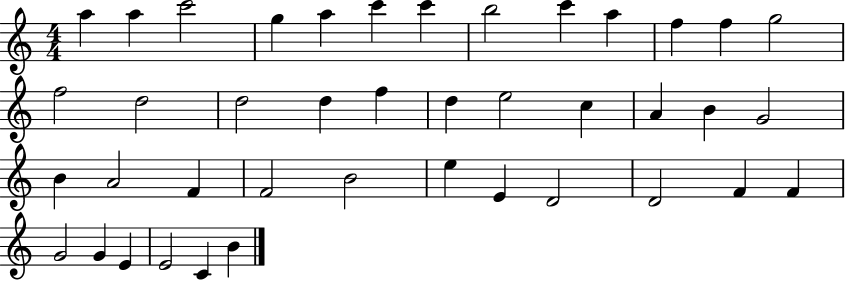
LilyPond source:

{
  \clef treble
  \numericTimeSignature
  \time 4/4
  \key c \major
  a''4 a''4 c'''2 | g''4 a''4 c'''4 c'''4 | b''2 c'''4 a''4 | f''4 f''4 g''2 | \break f''2 d''2 | d''2 d''4 f''4 | d''4 e''2 c''4 | a'4 b'4 g'2 | \break b'4 a'2 f'4 | f'2 b'2 | e''4 e'4 d'2 | d'2 f'4 f'4 | \break g'2 g'4 e'4 | e'2 c'4 b'4 | \bar "|."
}